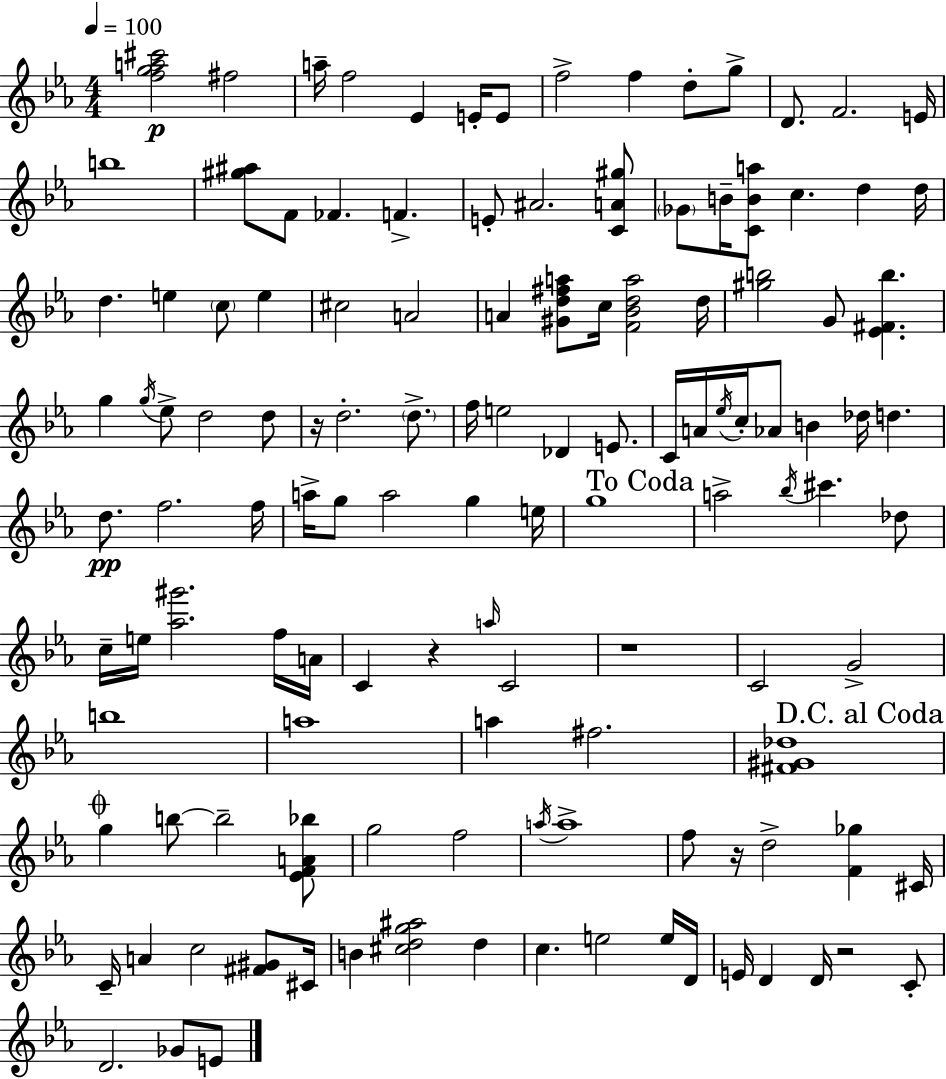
X:1
T:
M:4/4
L:1/8
Q:1/4=100
K:Eb
!p![fg=a^c']4 ^f4 | !tenuto!=a/2 f4 E2 .=E/2 =E | !accent!f4 f2 .d !accent!g | D3/2 F6 =E/2 |
=b8 | [^g^a] F _F3 !accent!=F3 | .=E ^A6 [C=A^g] | _G !tenuto!=B/2 [C=B=a] c3 d2 d/2 |
d3 =e2 c =e2 | ^c4 =A4 | =A2 [^Gd^f=a] c/2 [=FBd=a]4 d/2 | [^g=b]4 =G [E^F=b]3 |
g2 {/g/2} !accent!e d4 d | z/2 .d6 !accent!d3/2 | f/2 =e4 _D2 =E3/2 | C/2 =A/2 {/e/2} .c/2 _A =B2 _d/2 =d3 |
!pp!d3/2 f6 f/2 | !accent!=a/2 g =a4 g2 =e/2 | g8 "^To Coda"| !accent!=a4 {/b/2} ^c'3 _d |
!tenuto!c/2 =e/2 [a^g']6 f/2 =A/2 | C2 z2 {=a/2} C4 | z8 | C4 !accent!G4 |
=b8 | =a8 | =a2 ^f6 | [^F^G_d]8 "^D.C. al Coda"|
!coda!g2 =b- !tenuto!=b4 [EF=A_b] | g4 f4 | {/=a/2} !accent!=a8 | f z/2 !accent!d4 [F_g]2 ^C/2 |
!tenuto!C/2 =A2 c4 [^F^G] ^C/2 | =B2 [^cdg^a]4 d2 | c3 =e4 =e/2 D/2 | =E/2 D2 D/2 z4 .C |
D6 _G =E |]